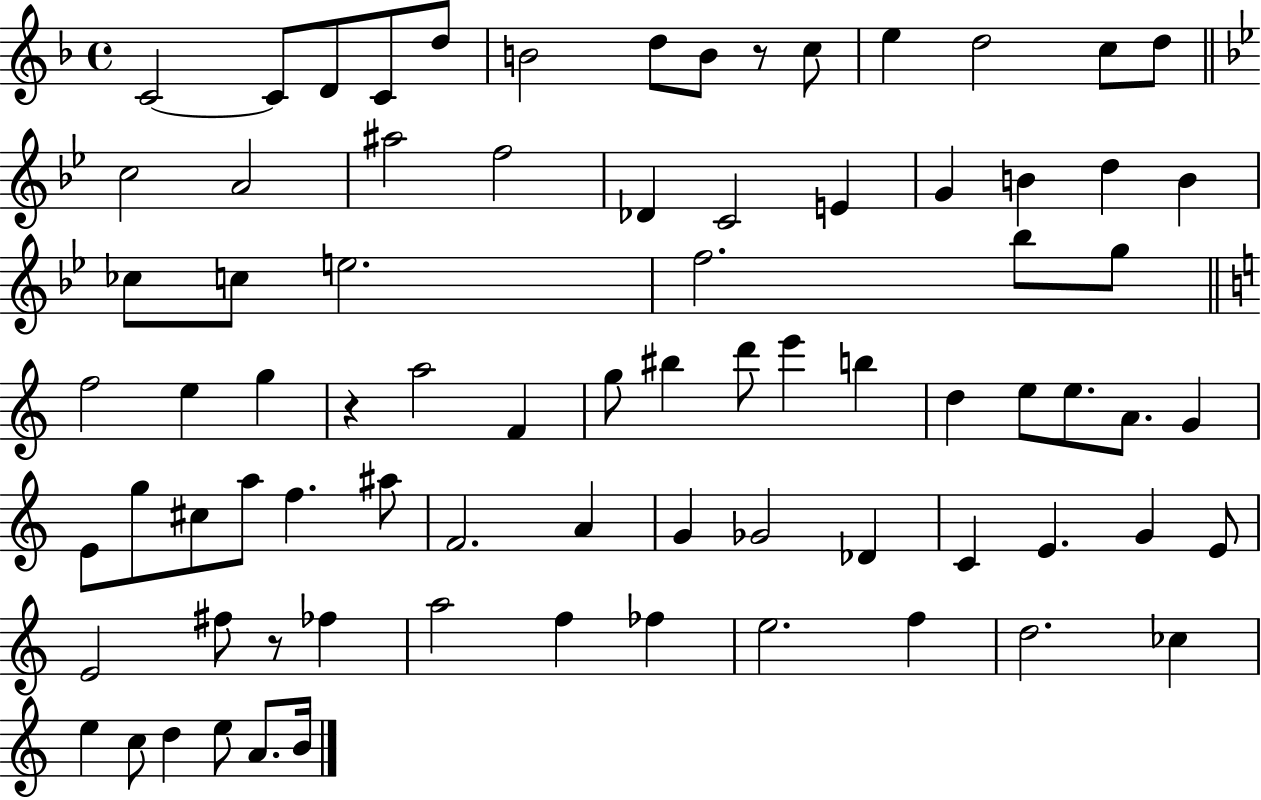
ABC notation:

X:1
T:
M:C
L:1/8
K:F
C4- C D C d | =B4 d =B z c | e2 d4 c d ||
K:Gm
c4 A4 | ^a4 f4 | _D2 C4 =E2 | G2 =B2 d2 =B2 |
_c =c =e6 | f6 b g ||
K:Am
f4 e2 g2 | z2 a4 F2 | g ^b2 d' e'2 =b2 | d2 e e3/2 A3/2 G2 |
E g ^c a f3 ^a | F6 A2 | G2 _G4 _D2 | C2 E3 G2 E |
E4 ^f z _f2 | a4 f2 _f2 | e6 f2 | d6 _c2 |
e2 c d2 e A3/2 B/2 |]